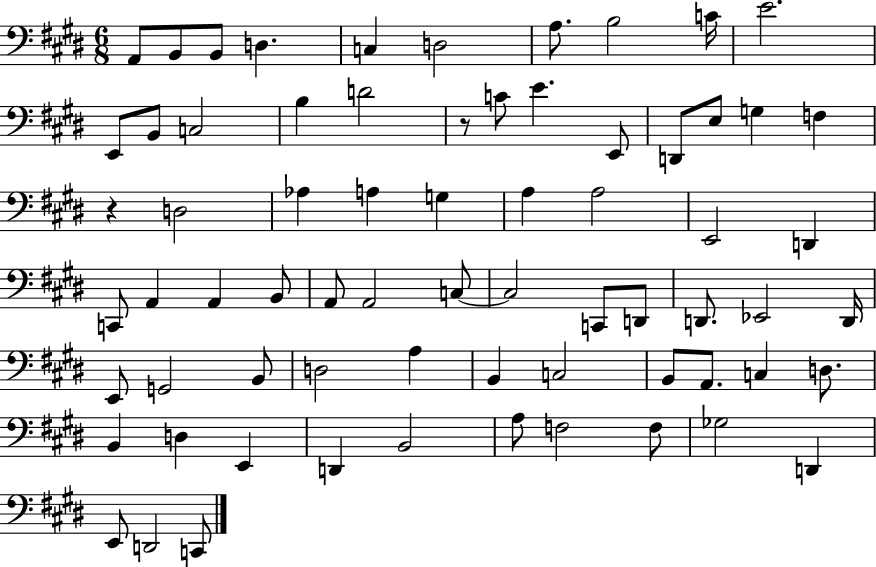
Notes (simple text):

A2/e B2/e B2/e D3/q. C3/q D3/h A3/e. B3/h C4/s E4/h. E2/e B2/e C3/h B3/q D4/h R/e C4/e E4/q. E2/e D2/e E3/e G3/q F3/q R/q D3/h Ab3/q A3/q G3/q A3/q A3/h E2/h D2/q C2/e A2/q A2/q B2/e A2/e A2/h C3/e C3/h C2/e D2/e D2/e. Eb2/h D2/s E2/e G2/h B2/e D3/h A3/q B2/q C3/h B2/e A2/e. C3/q D3/e. B2/q D3/q E2/q D2/q B2/h A3/e F3/h F3/e Gb3/h D2/q E2/e D2/h C2/e